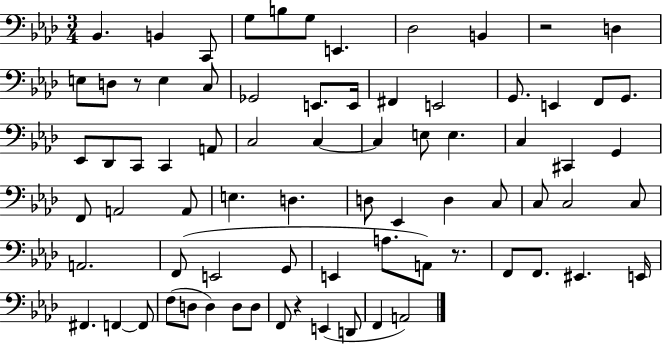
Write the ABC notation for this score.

X:1
T:
M:3/4
L:1/8
K:Ab clef=bass
B,,3 =B,,2 C,, | G, =B, G, =E,,3 | D,4 =B,,2 | z4 =D,2 |
=E, =D, z =E,2 C, | _G,,4 =E,,3/2 =E,,/2 | ^F,,2 =E,,4 | G,,3/2 =E,,2 F,, G,,3/2 |
E,, D,, C,, C,,2 =A,, | C,4 C,2- | C,2 =E, =E,3 | C,2 ^C,,2 G,,2 |
F,, =A,,4 =A,, | =E,3 =D,3 | =D, E,,2 =D,2 C, | C, C,4 C, |
=A,,6 | (F,, =E,,4 G,, | =E,,2 =A,3/2 =A,,) z3/2 | F,, F,,3/2 ^E,,3 =E,,/2 |
^F,,3 =F,,2- =F,, | (F, =D, =D,2) =D, =D, | F,, z2 (=E,,2 =D,, | F,,2 =A,,4) |]